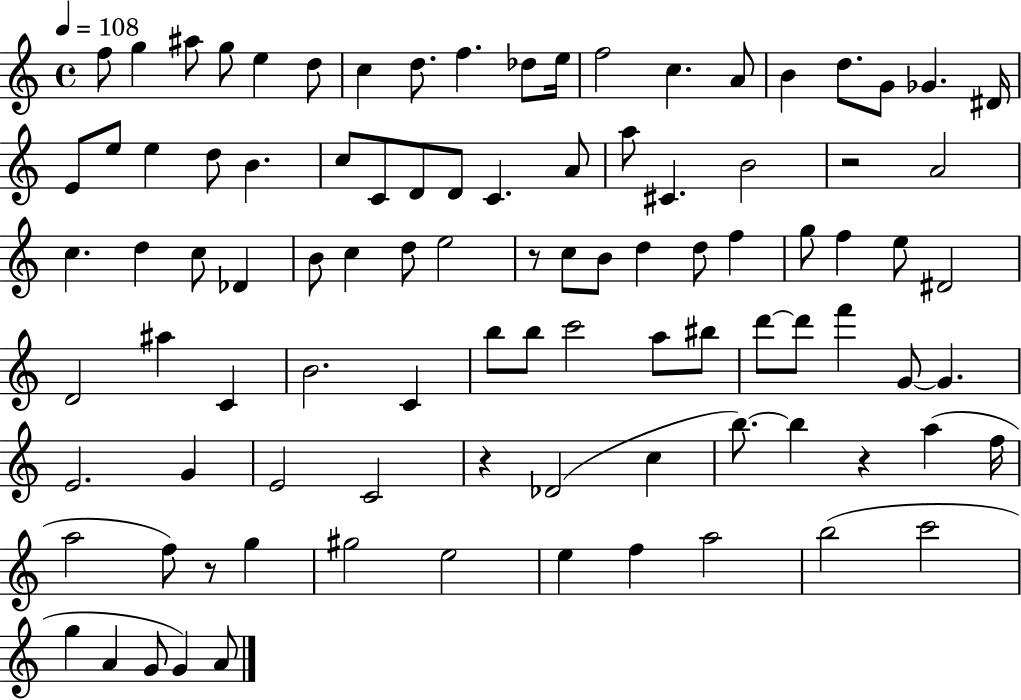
F5/e G5/q A#5/e G5/e E5/q D5/e C5/q D5/e. F5/q. Db5/e E5/s F5/h C5/q. A4/e B4/q D5/e. G4/e Gb4/q. D#4/s E4/e E5/e E5/q D5/e B4/q. C5/e C4/e D4/e D4/e C4/q. A4/e A5/e C#4/q. B4/h R/h A4/h C5/q. D5/q C5/e Db4/q B4/e C5/q D5/e E5/h R/e C5/e B4/e D5/q D5/e F5/q G5/e F5/q E5/e D#4/h D4/h A#5/q C4/q B4/h. C4/q B5/e B5/e C6/h A5/e B#5/e D6/e D6/e F6/q G4/e G4/q. E4/h. G4/q E4/h C4/h R/q Db4/h C5/q B5/e. B5/q R/q A5/q F5/s A5/h F5/e R/e G5/q G#5/h E5/h E5/q F5/q A5/h B5/h C6/h G5/q A4/q G4/e G4/q A4/e